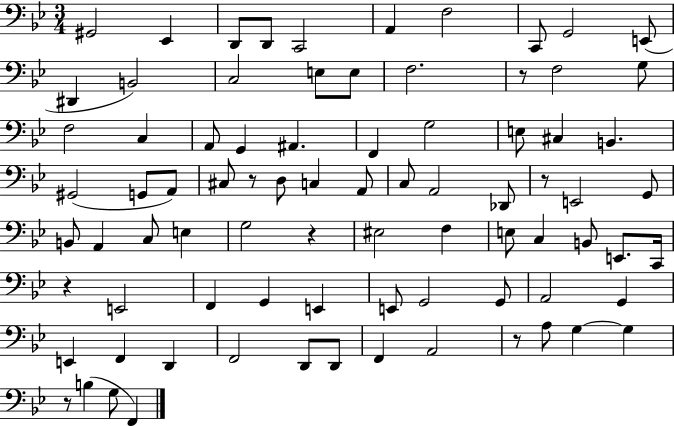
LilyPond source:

{
  \clef bass
  \numericTimeSignature
  \time 3/4
  \key bes \major
  gis,2 ees,4 | d,8 d,8 c,2 | a,4 f2 | c,8 g,2 e,8( | \break dis,4 b,2) | c2 e8 e8 | f2. | r8 f2 g8 | \break f2 c4 | a,8 g,4 ais,4. | f,4 g2 | e8 cis4 b,4. | \break gis,2( g,8 a,8) | cis8 r8 d8 c4 a,8 | c8 a,2 des,8 | r8 e,2 g,8 | \break b,8 a,4 c8 e4 | g2 r4 | eis2 f4 | e8 c4 b,8 e,8. c,16 | \break r4 e,2 | f,4 g,4 e,4 | e,8 g,2 g,8 | a,2 g,4 | \break e,4 f,4 d,4 | f,2 d,8 d,8 | f,4 a,2 | r8 a8 g4~ g4 | \break r8 b4( g8 f,4) | \bar "|."
}